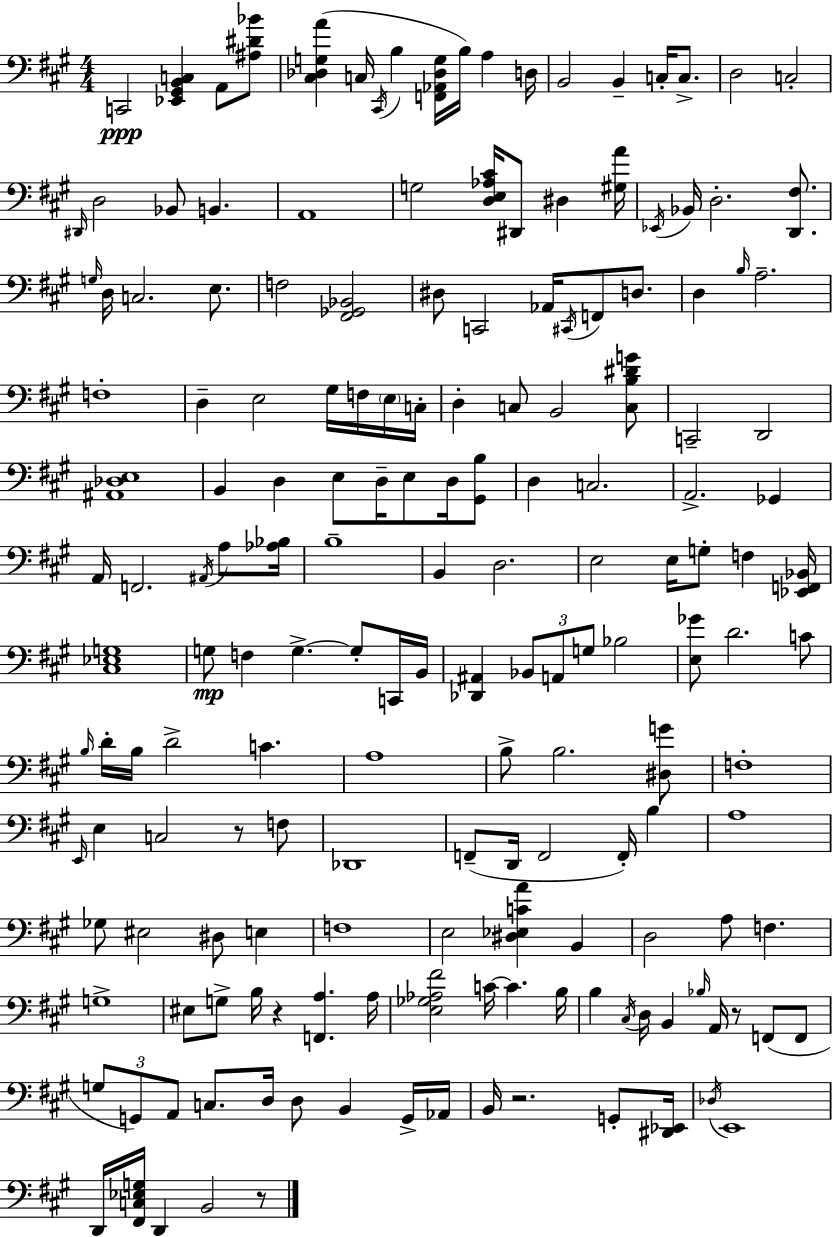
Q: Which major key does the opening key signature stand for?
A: A major